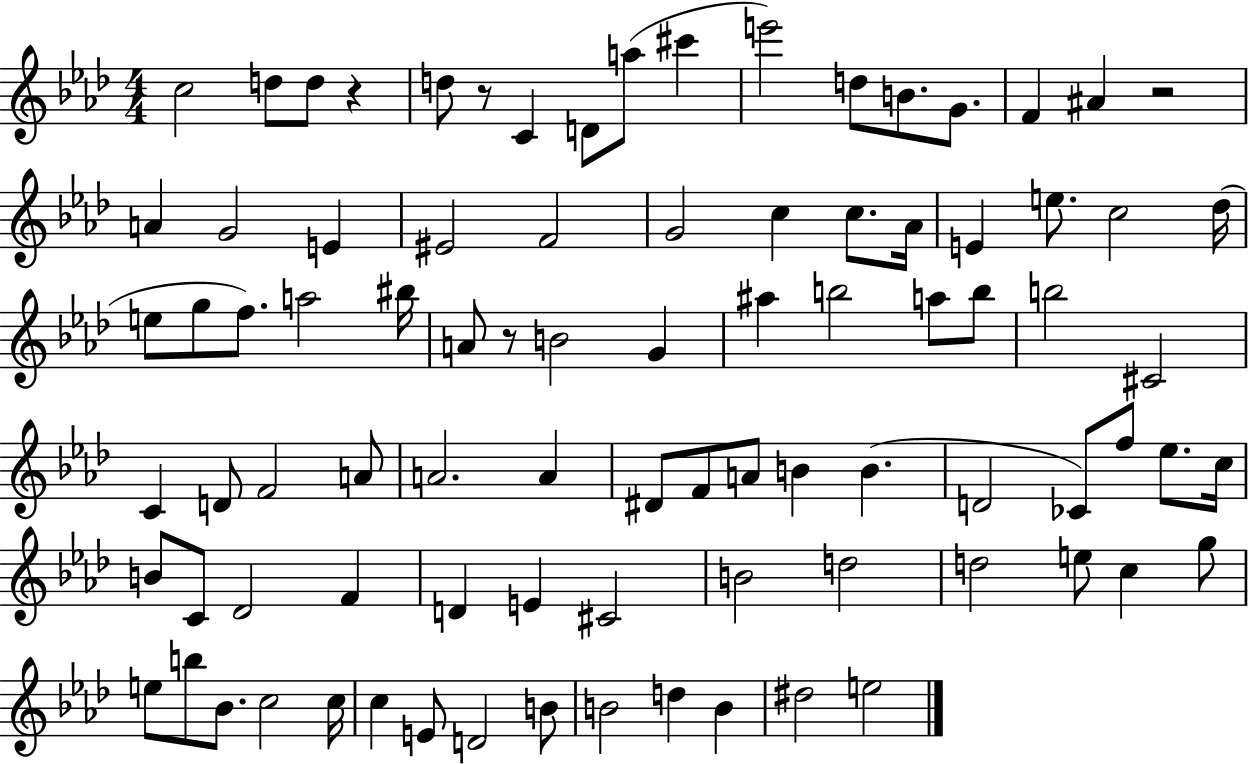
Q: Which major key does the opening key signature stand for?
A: Ab major